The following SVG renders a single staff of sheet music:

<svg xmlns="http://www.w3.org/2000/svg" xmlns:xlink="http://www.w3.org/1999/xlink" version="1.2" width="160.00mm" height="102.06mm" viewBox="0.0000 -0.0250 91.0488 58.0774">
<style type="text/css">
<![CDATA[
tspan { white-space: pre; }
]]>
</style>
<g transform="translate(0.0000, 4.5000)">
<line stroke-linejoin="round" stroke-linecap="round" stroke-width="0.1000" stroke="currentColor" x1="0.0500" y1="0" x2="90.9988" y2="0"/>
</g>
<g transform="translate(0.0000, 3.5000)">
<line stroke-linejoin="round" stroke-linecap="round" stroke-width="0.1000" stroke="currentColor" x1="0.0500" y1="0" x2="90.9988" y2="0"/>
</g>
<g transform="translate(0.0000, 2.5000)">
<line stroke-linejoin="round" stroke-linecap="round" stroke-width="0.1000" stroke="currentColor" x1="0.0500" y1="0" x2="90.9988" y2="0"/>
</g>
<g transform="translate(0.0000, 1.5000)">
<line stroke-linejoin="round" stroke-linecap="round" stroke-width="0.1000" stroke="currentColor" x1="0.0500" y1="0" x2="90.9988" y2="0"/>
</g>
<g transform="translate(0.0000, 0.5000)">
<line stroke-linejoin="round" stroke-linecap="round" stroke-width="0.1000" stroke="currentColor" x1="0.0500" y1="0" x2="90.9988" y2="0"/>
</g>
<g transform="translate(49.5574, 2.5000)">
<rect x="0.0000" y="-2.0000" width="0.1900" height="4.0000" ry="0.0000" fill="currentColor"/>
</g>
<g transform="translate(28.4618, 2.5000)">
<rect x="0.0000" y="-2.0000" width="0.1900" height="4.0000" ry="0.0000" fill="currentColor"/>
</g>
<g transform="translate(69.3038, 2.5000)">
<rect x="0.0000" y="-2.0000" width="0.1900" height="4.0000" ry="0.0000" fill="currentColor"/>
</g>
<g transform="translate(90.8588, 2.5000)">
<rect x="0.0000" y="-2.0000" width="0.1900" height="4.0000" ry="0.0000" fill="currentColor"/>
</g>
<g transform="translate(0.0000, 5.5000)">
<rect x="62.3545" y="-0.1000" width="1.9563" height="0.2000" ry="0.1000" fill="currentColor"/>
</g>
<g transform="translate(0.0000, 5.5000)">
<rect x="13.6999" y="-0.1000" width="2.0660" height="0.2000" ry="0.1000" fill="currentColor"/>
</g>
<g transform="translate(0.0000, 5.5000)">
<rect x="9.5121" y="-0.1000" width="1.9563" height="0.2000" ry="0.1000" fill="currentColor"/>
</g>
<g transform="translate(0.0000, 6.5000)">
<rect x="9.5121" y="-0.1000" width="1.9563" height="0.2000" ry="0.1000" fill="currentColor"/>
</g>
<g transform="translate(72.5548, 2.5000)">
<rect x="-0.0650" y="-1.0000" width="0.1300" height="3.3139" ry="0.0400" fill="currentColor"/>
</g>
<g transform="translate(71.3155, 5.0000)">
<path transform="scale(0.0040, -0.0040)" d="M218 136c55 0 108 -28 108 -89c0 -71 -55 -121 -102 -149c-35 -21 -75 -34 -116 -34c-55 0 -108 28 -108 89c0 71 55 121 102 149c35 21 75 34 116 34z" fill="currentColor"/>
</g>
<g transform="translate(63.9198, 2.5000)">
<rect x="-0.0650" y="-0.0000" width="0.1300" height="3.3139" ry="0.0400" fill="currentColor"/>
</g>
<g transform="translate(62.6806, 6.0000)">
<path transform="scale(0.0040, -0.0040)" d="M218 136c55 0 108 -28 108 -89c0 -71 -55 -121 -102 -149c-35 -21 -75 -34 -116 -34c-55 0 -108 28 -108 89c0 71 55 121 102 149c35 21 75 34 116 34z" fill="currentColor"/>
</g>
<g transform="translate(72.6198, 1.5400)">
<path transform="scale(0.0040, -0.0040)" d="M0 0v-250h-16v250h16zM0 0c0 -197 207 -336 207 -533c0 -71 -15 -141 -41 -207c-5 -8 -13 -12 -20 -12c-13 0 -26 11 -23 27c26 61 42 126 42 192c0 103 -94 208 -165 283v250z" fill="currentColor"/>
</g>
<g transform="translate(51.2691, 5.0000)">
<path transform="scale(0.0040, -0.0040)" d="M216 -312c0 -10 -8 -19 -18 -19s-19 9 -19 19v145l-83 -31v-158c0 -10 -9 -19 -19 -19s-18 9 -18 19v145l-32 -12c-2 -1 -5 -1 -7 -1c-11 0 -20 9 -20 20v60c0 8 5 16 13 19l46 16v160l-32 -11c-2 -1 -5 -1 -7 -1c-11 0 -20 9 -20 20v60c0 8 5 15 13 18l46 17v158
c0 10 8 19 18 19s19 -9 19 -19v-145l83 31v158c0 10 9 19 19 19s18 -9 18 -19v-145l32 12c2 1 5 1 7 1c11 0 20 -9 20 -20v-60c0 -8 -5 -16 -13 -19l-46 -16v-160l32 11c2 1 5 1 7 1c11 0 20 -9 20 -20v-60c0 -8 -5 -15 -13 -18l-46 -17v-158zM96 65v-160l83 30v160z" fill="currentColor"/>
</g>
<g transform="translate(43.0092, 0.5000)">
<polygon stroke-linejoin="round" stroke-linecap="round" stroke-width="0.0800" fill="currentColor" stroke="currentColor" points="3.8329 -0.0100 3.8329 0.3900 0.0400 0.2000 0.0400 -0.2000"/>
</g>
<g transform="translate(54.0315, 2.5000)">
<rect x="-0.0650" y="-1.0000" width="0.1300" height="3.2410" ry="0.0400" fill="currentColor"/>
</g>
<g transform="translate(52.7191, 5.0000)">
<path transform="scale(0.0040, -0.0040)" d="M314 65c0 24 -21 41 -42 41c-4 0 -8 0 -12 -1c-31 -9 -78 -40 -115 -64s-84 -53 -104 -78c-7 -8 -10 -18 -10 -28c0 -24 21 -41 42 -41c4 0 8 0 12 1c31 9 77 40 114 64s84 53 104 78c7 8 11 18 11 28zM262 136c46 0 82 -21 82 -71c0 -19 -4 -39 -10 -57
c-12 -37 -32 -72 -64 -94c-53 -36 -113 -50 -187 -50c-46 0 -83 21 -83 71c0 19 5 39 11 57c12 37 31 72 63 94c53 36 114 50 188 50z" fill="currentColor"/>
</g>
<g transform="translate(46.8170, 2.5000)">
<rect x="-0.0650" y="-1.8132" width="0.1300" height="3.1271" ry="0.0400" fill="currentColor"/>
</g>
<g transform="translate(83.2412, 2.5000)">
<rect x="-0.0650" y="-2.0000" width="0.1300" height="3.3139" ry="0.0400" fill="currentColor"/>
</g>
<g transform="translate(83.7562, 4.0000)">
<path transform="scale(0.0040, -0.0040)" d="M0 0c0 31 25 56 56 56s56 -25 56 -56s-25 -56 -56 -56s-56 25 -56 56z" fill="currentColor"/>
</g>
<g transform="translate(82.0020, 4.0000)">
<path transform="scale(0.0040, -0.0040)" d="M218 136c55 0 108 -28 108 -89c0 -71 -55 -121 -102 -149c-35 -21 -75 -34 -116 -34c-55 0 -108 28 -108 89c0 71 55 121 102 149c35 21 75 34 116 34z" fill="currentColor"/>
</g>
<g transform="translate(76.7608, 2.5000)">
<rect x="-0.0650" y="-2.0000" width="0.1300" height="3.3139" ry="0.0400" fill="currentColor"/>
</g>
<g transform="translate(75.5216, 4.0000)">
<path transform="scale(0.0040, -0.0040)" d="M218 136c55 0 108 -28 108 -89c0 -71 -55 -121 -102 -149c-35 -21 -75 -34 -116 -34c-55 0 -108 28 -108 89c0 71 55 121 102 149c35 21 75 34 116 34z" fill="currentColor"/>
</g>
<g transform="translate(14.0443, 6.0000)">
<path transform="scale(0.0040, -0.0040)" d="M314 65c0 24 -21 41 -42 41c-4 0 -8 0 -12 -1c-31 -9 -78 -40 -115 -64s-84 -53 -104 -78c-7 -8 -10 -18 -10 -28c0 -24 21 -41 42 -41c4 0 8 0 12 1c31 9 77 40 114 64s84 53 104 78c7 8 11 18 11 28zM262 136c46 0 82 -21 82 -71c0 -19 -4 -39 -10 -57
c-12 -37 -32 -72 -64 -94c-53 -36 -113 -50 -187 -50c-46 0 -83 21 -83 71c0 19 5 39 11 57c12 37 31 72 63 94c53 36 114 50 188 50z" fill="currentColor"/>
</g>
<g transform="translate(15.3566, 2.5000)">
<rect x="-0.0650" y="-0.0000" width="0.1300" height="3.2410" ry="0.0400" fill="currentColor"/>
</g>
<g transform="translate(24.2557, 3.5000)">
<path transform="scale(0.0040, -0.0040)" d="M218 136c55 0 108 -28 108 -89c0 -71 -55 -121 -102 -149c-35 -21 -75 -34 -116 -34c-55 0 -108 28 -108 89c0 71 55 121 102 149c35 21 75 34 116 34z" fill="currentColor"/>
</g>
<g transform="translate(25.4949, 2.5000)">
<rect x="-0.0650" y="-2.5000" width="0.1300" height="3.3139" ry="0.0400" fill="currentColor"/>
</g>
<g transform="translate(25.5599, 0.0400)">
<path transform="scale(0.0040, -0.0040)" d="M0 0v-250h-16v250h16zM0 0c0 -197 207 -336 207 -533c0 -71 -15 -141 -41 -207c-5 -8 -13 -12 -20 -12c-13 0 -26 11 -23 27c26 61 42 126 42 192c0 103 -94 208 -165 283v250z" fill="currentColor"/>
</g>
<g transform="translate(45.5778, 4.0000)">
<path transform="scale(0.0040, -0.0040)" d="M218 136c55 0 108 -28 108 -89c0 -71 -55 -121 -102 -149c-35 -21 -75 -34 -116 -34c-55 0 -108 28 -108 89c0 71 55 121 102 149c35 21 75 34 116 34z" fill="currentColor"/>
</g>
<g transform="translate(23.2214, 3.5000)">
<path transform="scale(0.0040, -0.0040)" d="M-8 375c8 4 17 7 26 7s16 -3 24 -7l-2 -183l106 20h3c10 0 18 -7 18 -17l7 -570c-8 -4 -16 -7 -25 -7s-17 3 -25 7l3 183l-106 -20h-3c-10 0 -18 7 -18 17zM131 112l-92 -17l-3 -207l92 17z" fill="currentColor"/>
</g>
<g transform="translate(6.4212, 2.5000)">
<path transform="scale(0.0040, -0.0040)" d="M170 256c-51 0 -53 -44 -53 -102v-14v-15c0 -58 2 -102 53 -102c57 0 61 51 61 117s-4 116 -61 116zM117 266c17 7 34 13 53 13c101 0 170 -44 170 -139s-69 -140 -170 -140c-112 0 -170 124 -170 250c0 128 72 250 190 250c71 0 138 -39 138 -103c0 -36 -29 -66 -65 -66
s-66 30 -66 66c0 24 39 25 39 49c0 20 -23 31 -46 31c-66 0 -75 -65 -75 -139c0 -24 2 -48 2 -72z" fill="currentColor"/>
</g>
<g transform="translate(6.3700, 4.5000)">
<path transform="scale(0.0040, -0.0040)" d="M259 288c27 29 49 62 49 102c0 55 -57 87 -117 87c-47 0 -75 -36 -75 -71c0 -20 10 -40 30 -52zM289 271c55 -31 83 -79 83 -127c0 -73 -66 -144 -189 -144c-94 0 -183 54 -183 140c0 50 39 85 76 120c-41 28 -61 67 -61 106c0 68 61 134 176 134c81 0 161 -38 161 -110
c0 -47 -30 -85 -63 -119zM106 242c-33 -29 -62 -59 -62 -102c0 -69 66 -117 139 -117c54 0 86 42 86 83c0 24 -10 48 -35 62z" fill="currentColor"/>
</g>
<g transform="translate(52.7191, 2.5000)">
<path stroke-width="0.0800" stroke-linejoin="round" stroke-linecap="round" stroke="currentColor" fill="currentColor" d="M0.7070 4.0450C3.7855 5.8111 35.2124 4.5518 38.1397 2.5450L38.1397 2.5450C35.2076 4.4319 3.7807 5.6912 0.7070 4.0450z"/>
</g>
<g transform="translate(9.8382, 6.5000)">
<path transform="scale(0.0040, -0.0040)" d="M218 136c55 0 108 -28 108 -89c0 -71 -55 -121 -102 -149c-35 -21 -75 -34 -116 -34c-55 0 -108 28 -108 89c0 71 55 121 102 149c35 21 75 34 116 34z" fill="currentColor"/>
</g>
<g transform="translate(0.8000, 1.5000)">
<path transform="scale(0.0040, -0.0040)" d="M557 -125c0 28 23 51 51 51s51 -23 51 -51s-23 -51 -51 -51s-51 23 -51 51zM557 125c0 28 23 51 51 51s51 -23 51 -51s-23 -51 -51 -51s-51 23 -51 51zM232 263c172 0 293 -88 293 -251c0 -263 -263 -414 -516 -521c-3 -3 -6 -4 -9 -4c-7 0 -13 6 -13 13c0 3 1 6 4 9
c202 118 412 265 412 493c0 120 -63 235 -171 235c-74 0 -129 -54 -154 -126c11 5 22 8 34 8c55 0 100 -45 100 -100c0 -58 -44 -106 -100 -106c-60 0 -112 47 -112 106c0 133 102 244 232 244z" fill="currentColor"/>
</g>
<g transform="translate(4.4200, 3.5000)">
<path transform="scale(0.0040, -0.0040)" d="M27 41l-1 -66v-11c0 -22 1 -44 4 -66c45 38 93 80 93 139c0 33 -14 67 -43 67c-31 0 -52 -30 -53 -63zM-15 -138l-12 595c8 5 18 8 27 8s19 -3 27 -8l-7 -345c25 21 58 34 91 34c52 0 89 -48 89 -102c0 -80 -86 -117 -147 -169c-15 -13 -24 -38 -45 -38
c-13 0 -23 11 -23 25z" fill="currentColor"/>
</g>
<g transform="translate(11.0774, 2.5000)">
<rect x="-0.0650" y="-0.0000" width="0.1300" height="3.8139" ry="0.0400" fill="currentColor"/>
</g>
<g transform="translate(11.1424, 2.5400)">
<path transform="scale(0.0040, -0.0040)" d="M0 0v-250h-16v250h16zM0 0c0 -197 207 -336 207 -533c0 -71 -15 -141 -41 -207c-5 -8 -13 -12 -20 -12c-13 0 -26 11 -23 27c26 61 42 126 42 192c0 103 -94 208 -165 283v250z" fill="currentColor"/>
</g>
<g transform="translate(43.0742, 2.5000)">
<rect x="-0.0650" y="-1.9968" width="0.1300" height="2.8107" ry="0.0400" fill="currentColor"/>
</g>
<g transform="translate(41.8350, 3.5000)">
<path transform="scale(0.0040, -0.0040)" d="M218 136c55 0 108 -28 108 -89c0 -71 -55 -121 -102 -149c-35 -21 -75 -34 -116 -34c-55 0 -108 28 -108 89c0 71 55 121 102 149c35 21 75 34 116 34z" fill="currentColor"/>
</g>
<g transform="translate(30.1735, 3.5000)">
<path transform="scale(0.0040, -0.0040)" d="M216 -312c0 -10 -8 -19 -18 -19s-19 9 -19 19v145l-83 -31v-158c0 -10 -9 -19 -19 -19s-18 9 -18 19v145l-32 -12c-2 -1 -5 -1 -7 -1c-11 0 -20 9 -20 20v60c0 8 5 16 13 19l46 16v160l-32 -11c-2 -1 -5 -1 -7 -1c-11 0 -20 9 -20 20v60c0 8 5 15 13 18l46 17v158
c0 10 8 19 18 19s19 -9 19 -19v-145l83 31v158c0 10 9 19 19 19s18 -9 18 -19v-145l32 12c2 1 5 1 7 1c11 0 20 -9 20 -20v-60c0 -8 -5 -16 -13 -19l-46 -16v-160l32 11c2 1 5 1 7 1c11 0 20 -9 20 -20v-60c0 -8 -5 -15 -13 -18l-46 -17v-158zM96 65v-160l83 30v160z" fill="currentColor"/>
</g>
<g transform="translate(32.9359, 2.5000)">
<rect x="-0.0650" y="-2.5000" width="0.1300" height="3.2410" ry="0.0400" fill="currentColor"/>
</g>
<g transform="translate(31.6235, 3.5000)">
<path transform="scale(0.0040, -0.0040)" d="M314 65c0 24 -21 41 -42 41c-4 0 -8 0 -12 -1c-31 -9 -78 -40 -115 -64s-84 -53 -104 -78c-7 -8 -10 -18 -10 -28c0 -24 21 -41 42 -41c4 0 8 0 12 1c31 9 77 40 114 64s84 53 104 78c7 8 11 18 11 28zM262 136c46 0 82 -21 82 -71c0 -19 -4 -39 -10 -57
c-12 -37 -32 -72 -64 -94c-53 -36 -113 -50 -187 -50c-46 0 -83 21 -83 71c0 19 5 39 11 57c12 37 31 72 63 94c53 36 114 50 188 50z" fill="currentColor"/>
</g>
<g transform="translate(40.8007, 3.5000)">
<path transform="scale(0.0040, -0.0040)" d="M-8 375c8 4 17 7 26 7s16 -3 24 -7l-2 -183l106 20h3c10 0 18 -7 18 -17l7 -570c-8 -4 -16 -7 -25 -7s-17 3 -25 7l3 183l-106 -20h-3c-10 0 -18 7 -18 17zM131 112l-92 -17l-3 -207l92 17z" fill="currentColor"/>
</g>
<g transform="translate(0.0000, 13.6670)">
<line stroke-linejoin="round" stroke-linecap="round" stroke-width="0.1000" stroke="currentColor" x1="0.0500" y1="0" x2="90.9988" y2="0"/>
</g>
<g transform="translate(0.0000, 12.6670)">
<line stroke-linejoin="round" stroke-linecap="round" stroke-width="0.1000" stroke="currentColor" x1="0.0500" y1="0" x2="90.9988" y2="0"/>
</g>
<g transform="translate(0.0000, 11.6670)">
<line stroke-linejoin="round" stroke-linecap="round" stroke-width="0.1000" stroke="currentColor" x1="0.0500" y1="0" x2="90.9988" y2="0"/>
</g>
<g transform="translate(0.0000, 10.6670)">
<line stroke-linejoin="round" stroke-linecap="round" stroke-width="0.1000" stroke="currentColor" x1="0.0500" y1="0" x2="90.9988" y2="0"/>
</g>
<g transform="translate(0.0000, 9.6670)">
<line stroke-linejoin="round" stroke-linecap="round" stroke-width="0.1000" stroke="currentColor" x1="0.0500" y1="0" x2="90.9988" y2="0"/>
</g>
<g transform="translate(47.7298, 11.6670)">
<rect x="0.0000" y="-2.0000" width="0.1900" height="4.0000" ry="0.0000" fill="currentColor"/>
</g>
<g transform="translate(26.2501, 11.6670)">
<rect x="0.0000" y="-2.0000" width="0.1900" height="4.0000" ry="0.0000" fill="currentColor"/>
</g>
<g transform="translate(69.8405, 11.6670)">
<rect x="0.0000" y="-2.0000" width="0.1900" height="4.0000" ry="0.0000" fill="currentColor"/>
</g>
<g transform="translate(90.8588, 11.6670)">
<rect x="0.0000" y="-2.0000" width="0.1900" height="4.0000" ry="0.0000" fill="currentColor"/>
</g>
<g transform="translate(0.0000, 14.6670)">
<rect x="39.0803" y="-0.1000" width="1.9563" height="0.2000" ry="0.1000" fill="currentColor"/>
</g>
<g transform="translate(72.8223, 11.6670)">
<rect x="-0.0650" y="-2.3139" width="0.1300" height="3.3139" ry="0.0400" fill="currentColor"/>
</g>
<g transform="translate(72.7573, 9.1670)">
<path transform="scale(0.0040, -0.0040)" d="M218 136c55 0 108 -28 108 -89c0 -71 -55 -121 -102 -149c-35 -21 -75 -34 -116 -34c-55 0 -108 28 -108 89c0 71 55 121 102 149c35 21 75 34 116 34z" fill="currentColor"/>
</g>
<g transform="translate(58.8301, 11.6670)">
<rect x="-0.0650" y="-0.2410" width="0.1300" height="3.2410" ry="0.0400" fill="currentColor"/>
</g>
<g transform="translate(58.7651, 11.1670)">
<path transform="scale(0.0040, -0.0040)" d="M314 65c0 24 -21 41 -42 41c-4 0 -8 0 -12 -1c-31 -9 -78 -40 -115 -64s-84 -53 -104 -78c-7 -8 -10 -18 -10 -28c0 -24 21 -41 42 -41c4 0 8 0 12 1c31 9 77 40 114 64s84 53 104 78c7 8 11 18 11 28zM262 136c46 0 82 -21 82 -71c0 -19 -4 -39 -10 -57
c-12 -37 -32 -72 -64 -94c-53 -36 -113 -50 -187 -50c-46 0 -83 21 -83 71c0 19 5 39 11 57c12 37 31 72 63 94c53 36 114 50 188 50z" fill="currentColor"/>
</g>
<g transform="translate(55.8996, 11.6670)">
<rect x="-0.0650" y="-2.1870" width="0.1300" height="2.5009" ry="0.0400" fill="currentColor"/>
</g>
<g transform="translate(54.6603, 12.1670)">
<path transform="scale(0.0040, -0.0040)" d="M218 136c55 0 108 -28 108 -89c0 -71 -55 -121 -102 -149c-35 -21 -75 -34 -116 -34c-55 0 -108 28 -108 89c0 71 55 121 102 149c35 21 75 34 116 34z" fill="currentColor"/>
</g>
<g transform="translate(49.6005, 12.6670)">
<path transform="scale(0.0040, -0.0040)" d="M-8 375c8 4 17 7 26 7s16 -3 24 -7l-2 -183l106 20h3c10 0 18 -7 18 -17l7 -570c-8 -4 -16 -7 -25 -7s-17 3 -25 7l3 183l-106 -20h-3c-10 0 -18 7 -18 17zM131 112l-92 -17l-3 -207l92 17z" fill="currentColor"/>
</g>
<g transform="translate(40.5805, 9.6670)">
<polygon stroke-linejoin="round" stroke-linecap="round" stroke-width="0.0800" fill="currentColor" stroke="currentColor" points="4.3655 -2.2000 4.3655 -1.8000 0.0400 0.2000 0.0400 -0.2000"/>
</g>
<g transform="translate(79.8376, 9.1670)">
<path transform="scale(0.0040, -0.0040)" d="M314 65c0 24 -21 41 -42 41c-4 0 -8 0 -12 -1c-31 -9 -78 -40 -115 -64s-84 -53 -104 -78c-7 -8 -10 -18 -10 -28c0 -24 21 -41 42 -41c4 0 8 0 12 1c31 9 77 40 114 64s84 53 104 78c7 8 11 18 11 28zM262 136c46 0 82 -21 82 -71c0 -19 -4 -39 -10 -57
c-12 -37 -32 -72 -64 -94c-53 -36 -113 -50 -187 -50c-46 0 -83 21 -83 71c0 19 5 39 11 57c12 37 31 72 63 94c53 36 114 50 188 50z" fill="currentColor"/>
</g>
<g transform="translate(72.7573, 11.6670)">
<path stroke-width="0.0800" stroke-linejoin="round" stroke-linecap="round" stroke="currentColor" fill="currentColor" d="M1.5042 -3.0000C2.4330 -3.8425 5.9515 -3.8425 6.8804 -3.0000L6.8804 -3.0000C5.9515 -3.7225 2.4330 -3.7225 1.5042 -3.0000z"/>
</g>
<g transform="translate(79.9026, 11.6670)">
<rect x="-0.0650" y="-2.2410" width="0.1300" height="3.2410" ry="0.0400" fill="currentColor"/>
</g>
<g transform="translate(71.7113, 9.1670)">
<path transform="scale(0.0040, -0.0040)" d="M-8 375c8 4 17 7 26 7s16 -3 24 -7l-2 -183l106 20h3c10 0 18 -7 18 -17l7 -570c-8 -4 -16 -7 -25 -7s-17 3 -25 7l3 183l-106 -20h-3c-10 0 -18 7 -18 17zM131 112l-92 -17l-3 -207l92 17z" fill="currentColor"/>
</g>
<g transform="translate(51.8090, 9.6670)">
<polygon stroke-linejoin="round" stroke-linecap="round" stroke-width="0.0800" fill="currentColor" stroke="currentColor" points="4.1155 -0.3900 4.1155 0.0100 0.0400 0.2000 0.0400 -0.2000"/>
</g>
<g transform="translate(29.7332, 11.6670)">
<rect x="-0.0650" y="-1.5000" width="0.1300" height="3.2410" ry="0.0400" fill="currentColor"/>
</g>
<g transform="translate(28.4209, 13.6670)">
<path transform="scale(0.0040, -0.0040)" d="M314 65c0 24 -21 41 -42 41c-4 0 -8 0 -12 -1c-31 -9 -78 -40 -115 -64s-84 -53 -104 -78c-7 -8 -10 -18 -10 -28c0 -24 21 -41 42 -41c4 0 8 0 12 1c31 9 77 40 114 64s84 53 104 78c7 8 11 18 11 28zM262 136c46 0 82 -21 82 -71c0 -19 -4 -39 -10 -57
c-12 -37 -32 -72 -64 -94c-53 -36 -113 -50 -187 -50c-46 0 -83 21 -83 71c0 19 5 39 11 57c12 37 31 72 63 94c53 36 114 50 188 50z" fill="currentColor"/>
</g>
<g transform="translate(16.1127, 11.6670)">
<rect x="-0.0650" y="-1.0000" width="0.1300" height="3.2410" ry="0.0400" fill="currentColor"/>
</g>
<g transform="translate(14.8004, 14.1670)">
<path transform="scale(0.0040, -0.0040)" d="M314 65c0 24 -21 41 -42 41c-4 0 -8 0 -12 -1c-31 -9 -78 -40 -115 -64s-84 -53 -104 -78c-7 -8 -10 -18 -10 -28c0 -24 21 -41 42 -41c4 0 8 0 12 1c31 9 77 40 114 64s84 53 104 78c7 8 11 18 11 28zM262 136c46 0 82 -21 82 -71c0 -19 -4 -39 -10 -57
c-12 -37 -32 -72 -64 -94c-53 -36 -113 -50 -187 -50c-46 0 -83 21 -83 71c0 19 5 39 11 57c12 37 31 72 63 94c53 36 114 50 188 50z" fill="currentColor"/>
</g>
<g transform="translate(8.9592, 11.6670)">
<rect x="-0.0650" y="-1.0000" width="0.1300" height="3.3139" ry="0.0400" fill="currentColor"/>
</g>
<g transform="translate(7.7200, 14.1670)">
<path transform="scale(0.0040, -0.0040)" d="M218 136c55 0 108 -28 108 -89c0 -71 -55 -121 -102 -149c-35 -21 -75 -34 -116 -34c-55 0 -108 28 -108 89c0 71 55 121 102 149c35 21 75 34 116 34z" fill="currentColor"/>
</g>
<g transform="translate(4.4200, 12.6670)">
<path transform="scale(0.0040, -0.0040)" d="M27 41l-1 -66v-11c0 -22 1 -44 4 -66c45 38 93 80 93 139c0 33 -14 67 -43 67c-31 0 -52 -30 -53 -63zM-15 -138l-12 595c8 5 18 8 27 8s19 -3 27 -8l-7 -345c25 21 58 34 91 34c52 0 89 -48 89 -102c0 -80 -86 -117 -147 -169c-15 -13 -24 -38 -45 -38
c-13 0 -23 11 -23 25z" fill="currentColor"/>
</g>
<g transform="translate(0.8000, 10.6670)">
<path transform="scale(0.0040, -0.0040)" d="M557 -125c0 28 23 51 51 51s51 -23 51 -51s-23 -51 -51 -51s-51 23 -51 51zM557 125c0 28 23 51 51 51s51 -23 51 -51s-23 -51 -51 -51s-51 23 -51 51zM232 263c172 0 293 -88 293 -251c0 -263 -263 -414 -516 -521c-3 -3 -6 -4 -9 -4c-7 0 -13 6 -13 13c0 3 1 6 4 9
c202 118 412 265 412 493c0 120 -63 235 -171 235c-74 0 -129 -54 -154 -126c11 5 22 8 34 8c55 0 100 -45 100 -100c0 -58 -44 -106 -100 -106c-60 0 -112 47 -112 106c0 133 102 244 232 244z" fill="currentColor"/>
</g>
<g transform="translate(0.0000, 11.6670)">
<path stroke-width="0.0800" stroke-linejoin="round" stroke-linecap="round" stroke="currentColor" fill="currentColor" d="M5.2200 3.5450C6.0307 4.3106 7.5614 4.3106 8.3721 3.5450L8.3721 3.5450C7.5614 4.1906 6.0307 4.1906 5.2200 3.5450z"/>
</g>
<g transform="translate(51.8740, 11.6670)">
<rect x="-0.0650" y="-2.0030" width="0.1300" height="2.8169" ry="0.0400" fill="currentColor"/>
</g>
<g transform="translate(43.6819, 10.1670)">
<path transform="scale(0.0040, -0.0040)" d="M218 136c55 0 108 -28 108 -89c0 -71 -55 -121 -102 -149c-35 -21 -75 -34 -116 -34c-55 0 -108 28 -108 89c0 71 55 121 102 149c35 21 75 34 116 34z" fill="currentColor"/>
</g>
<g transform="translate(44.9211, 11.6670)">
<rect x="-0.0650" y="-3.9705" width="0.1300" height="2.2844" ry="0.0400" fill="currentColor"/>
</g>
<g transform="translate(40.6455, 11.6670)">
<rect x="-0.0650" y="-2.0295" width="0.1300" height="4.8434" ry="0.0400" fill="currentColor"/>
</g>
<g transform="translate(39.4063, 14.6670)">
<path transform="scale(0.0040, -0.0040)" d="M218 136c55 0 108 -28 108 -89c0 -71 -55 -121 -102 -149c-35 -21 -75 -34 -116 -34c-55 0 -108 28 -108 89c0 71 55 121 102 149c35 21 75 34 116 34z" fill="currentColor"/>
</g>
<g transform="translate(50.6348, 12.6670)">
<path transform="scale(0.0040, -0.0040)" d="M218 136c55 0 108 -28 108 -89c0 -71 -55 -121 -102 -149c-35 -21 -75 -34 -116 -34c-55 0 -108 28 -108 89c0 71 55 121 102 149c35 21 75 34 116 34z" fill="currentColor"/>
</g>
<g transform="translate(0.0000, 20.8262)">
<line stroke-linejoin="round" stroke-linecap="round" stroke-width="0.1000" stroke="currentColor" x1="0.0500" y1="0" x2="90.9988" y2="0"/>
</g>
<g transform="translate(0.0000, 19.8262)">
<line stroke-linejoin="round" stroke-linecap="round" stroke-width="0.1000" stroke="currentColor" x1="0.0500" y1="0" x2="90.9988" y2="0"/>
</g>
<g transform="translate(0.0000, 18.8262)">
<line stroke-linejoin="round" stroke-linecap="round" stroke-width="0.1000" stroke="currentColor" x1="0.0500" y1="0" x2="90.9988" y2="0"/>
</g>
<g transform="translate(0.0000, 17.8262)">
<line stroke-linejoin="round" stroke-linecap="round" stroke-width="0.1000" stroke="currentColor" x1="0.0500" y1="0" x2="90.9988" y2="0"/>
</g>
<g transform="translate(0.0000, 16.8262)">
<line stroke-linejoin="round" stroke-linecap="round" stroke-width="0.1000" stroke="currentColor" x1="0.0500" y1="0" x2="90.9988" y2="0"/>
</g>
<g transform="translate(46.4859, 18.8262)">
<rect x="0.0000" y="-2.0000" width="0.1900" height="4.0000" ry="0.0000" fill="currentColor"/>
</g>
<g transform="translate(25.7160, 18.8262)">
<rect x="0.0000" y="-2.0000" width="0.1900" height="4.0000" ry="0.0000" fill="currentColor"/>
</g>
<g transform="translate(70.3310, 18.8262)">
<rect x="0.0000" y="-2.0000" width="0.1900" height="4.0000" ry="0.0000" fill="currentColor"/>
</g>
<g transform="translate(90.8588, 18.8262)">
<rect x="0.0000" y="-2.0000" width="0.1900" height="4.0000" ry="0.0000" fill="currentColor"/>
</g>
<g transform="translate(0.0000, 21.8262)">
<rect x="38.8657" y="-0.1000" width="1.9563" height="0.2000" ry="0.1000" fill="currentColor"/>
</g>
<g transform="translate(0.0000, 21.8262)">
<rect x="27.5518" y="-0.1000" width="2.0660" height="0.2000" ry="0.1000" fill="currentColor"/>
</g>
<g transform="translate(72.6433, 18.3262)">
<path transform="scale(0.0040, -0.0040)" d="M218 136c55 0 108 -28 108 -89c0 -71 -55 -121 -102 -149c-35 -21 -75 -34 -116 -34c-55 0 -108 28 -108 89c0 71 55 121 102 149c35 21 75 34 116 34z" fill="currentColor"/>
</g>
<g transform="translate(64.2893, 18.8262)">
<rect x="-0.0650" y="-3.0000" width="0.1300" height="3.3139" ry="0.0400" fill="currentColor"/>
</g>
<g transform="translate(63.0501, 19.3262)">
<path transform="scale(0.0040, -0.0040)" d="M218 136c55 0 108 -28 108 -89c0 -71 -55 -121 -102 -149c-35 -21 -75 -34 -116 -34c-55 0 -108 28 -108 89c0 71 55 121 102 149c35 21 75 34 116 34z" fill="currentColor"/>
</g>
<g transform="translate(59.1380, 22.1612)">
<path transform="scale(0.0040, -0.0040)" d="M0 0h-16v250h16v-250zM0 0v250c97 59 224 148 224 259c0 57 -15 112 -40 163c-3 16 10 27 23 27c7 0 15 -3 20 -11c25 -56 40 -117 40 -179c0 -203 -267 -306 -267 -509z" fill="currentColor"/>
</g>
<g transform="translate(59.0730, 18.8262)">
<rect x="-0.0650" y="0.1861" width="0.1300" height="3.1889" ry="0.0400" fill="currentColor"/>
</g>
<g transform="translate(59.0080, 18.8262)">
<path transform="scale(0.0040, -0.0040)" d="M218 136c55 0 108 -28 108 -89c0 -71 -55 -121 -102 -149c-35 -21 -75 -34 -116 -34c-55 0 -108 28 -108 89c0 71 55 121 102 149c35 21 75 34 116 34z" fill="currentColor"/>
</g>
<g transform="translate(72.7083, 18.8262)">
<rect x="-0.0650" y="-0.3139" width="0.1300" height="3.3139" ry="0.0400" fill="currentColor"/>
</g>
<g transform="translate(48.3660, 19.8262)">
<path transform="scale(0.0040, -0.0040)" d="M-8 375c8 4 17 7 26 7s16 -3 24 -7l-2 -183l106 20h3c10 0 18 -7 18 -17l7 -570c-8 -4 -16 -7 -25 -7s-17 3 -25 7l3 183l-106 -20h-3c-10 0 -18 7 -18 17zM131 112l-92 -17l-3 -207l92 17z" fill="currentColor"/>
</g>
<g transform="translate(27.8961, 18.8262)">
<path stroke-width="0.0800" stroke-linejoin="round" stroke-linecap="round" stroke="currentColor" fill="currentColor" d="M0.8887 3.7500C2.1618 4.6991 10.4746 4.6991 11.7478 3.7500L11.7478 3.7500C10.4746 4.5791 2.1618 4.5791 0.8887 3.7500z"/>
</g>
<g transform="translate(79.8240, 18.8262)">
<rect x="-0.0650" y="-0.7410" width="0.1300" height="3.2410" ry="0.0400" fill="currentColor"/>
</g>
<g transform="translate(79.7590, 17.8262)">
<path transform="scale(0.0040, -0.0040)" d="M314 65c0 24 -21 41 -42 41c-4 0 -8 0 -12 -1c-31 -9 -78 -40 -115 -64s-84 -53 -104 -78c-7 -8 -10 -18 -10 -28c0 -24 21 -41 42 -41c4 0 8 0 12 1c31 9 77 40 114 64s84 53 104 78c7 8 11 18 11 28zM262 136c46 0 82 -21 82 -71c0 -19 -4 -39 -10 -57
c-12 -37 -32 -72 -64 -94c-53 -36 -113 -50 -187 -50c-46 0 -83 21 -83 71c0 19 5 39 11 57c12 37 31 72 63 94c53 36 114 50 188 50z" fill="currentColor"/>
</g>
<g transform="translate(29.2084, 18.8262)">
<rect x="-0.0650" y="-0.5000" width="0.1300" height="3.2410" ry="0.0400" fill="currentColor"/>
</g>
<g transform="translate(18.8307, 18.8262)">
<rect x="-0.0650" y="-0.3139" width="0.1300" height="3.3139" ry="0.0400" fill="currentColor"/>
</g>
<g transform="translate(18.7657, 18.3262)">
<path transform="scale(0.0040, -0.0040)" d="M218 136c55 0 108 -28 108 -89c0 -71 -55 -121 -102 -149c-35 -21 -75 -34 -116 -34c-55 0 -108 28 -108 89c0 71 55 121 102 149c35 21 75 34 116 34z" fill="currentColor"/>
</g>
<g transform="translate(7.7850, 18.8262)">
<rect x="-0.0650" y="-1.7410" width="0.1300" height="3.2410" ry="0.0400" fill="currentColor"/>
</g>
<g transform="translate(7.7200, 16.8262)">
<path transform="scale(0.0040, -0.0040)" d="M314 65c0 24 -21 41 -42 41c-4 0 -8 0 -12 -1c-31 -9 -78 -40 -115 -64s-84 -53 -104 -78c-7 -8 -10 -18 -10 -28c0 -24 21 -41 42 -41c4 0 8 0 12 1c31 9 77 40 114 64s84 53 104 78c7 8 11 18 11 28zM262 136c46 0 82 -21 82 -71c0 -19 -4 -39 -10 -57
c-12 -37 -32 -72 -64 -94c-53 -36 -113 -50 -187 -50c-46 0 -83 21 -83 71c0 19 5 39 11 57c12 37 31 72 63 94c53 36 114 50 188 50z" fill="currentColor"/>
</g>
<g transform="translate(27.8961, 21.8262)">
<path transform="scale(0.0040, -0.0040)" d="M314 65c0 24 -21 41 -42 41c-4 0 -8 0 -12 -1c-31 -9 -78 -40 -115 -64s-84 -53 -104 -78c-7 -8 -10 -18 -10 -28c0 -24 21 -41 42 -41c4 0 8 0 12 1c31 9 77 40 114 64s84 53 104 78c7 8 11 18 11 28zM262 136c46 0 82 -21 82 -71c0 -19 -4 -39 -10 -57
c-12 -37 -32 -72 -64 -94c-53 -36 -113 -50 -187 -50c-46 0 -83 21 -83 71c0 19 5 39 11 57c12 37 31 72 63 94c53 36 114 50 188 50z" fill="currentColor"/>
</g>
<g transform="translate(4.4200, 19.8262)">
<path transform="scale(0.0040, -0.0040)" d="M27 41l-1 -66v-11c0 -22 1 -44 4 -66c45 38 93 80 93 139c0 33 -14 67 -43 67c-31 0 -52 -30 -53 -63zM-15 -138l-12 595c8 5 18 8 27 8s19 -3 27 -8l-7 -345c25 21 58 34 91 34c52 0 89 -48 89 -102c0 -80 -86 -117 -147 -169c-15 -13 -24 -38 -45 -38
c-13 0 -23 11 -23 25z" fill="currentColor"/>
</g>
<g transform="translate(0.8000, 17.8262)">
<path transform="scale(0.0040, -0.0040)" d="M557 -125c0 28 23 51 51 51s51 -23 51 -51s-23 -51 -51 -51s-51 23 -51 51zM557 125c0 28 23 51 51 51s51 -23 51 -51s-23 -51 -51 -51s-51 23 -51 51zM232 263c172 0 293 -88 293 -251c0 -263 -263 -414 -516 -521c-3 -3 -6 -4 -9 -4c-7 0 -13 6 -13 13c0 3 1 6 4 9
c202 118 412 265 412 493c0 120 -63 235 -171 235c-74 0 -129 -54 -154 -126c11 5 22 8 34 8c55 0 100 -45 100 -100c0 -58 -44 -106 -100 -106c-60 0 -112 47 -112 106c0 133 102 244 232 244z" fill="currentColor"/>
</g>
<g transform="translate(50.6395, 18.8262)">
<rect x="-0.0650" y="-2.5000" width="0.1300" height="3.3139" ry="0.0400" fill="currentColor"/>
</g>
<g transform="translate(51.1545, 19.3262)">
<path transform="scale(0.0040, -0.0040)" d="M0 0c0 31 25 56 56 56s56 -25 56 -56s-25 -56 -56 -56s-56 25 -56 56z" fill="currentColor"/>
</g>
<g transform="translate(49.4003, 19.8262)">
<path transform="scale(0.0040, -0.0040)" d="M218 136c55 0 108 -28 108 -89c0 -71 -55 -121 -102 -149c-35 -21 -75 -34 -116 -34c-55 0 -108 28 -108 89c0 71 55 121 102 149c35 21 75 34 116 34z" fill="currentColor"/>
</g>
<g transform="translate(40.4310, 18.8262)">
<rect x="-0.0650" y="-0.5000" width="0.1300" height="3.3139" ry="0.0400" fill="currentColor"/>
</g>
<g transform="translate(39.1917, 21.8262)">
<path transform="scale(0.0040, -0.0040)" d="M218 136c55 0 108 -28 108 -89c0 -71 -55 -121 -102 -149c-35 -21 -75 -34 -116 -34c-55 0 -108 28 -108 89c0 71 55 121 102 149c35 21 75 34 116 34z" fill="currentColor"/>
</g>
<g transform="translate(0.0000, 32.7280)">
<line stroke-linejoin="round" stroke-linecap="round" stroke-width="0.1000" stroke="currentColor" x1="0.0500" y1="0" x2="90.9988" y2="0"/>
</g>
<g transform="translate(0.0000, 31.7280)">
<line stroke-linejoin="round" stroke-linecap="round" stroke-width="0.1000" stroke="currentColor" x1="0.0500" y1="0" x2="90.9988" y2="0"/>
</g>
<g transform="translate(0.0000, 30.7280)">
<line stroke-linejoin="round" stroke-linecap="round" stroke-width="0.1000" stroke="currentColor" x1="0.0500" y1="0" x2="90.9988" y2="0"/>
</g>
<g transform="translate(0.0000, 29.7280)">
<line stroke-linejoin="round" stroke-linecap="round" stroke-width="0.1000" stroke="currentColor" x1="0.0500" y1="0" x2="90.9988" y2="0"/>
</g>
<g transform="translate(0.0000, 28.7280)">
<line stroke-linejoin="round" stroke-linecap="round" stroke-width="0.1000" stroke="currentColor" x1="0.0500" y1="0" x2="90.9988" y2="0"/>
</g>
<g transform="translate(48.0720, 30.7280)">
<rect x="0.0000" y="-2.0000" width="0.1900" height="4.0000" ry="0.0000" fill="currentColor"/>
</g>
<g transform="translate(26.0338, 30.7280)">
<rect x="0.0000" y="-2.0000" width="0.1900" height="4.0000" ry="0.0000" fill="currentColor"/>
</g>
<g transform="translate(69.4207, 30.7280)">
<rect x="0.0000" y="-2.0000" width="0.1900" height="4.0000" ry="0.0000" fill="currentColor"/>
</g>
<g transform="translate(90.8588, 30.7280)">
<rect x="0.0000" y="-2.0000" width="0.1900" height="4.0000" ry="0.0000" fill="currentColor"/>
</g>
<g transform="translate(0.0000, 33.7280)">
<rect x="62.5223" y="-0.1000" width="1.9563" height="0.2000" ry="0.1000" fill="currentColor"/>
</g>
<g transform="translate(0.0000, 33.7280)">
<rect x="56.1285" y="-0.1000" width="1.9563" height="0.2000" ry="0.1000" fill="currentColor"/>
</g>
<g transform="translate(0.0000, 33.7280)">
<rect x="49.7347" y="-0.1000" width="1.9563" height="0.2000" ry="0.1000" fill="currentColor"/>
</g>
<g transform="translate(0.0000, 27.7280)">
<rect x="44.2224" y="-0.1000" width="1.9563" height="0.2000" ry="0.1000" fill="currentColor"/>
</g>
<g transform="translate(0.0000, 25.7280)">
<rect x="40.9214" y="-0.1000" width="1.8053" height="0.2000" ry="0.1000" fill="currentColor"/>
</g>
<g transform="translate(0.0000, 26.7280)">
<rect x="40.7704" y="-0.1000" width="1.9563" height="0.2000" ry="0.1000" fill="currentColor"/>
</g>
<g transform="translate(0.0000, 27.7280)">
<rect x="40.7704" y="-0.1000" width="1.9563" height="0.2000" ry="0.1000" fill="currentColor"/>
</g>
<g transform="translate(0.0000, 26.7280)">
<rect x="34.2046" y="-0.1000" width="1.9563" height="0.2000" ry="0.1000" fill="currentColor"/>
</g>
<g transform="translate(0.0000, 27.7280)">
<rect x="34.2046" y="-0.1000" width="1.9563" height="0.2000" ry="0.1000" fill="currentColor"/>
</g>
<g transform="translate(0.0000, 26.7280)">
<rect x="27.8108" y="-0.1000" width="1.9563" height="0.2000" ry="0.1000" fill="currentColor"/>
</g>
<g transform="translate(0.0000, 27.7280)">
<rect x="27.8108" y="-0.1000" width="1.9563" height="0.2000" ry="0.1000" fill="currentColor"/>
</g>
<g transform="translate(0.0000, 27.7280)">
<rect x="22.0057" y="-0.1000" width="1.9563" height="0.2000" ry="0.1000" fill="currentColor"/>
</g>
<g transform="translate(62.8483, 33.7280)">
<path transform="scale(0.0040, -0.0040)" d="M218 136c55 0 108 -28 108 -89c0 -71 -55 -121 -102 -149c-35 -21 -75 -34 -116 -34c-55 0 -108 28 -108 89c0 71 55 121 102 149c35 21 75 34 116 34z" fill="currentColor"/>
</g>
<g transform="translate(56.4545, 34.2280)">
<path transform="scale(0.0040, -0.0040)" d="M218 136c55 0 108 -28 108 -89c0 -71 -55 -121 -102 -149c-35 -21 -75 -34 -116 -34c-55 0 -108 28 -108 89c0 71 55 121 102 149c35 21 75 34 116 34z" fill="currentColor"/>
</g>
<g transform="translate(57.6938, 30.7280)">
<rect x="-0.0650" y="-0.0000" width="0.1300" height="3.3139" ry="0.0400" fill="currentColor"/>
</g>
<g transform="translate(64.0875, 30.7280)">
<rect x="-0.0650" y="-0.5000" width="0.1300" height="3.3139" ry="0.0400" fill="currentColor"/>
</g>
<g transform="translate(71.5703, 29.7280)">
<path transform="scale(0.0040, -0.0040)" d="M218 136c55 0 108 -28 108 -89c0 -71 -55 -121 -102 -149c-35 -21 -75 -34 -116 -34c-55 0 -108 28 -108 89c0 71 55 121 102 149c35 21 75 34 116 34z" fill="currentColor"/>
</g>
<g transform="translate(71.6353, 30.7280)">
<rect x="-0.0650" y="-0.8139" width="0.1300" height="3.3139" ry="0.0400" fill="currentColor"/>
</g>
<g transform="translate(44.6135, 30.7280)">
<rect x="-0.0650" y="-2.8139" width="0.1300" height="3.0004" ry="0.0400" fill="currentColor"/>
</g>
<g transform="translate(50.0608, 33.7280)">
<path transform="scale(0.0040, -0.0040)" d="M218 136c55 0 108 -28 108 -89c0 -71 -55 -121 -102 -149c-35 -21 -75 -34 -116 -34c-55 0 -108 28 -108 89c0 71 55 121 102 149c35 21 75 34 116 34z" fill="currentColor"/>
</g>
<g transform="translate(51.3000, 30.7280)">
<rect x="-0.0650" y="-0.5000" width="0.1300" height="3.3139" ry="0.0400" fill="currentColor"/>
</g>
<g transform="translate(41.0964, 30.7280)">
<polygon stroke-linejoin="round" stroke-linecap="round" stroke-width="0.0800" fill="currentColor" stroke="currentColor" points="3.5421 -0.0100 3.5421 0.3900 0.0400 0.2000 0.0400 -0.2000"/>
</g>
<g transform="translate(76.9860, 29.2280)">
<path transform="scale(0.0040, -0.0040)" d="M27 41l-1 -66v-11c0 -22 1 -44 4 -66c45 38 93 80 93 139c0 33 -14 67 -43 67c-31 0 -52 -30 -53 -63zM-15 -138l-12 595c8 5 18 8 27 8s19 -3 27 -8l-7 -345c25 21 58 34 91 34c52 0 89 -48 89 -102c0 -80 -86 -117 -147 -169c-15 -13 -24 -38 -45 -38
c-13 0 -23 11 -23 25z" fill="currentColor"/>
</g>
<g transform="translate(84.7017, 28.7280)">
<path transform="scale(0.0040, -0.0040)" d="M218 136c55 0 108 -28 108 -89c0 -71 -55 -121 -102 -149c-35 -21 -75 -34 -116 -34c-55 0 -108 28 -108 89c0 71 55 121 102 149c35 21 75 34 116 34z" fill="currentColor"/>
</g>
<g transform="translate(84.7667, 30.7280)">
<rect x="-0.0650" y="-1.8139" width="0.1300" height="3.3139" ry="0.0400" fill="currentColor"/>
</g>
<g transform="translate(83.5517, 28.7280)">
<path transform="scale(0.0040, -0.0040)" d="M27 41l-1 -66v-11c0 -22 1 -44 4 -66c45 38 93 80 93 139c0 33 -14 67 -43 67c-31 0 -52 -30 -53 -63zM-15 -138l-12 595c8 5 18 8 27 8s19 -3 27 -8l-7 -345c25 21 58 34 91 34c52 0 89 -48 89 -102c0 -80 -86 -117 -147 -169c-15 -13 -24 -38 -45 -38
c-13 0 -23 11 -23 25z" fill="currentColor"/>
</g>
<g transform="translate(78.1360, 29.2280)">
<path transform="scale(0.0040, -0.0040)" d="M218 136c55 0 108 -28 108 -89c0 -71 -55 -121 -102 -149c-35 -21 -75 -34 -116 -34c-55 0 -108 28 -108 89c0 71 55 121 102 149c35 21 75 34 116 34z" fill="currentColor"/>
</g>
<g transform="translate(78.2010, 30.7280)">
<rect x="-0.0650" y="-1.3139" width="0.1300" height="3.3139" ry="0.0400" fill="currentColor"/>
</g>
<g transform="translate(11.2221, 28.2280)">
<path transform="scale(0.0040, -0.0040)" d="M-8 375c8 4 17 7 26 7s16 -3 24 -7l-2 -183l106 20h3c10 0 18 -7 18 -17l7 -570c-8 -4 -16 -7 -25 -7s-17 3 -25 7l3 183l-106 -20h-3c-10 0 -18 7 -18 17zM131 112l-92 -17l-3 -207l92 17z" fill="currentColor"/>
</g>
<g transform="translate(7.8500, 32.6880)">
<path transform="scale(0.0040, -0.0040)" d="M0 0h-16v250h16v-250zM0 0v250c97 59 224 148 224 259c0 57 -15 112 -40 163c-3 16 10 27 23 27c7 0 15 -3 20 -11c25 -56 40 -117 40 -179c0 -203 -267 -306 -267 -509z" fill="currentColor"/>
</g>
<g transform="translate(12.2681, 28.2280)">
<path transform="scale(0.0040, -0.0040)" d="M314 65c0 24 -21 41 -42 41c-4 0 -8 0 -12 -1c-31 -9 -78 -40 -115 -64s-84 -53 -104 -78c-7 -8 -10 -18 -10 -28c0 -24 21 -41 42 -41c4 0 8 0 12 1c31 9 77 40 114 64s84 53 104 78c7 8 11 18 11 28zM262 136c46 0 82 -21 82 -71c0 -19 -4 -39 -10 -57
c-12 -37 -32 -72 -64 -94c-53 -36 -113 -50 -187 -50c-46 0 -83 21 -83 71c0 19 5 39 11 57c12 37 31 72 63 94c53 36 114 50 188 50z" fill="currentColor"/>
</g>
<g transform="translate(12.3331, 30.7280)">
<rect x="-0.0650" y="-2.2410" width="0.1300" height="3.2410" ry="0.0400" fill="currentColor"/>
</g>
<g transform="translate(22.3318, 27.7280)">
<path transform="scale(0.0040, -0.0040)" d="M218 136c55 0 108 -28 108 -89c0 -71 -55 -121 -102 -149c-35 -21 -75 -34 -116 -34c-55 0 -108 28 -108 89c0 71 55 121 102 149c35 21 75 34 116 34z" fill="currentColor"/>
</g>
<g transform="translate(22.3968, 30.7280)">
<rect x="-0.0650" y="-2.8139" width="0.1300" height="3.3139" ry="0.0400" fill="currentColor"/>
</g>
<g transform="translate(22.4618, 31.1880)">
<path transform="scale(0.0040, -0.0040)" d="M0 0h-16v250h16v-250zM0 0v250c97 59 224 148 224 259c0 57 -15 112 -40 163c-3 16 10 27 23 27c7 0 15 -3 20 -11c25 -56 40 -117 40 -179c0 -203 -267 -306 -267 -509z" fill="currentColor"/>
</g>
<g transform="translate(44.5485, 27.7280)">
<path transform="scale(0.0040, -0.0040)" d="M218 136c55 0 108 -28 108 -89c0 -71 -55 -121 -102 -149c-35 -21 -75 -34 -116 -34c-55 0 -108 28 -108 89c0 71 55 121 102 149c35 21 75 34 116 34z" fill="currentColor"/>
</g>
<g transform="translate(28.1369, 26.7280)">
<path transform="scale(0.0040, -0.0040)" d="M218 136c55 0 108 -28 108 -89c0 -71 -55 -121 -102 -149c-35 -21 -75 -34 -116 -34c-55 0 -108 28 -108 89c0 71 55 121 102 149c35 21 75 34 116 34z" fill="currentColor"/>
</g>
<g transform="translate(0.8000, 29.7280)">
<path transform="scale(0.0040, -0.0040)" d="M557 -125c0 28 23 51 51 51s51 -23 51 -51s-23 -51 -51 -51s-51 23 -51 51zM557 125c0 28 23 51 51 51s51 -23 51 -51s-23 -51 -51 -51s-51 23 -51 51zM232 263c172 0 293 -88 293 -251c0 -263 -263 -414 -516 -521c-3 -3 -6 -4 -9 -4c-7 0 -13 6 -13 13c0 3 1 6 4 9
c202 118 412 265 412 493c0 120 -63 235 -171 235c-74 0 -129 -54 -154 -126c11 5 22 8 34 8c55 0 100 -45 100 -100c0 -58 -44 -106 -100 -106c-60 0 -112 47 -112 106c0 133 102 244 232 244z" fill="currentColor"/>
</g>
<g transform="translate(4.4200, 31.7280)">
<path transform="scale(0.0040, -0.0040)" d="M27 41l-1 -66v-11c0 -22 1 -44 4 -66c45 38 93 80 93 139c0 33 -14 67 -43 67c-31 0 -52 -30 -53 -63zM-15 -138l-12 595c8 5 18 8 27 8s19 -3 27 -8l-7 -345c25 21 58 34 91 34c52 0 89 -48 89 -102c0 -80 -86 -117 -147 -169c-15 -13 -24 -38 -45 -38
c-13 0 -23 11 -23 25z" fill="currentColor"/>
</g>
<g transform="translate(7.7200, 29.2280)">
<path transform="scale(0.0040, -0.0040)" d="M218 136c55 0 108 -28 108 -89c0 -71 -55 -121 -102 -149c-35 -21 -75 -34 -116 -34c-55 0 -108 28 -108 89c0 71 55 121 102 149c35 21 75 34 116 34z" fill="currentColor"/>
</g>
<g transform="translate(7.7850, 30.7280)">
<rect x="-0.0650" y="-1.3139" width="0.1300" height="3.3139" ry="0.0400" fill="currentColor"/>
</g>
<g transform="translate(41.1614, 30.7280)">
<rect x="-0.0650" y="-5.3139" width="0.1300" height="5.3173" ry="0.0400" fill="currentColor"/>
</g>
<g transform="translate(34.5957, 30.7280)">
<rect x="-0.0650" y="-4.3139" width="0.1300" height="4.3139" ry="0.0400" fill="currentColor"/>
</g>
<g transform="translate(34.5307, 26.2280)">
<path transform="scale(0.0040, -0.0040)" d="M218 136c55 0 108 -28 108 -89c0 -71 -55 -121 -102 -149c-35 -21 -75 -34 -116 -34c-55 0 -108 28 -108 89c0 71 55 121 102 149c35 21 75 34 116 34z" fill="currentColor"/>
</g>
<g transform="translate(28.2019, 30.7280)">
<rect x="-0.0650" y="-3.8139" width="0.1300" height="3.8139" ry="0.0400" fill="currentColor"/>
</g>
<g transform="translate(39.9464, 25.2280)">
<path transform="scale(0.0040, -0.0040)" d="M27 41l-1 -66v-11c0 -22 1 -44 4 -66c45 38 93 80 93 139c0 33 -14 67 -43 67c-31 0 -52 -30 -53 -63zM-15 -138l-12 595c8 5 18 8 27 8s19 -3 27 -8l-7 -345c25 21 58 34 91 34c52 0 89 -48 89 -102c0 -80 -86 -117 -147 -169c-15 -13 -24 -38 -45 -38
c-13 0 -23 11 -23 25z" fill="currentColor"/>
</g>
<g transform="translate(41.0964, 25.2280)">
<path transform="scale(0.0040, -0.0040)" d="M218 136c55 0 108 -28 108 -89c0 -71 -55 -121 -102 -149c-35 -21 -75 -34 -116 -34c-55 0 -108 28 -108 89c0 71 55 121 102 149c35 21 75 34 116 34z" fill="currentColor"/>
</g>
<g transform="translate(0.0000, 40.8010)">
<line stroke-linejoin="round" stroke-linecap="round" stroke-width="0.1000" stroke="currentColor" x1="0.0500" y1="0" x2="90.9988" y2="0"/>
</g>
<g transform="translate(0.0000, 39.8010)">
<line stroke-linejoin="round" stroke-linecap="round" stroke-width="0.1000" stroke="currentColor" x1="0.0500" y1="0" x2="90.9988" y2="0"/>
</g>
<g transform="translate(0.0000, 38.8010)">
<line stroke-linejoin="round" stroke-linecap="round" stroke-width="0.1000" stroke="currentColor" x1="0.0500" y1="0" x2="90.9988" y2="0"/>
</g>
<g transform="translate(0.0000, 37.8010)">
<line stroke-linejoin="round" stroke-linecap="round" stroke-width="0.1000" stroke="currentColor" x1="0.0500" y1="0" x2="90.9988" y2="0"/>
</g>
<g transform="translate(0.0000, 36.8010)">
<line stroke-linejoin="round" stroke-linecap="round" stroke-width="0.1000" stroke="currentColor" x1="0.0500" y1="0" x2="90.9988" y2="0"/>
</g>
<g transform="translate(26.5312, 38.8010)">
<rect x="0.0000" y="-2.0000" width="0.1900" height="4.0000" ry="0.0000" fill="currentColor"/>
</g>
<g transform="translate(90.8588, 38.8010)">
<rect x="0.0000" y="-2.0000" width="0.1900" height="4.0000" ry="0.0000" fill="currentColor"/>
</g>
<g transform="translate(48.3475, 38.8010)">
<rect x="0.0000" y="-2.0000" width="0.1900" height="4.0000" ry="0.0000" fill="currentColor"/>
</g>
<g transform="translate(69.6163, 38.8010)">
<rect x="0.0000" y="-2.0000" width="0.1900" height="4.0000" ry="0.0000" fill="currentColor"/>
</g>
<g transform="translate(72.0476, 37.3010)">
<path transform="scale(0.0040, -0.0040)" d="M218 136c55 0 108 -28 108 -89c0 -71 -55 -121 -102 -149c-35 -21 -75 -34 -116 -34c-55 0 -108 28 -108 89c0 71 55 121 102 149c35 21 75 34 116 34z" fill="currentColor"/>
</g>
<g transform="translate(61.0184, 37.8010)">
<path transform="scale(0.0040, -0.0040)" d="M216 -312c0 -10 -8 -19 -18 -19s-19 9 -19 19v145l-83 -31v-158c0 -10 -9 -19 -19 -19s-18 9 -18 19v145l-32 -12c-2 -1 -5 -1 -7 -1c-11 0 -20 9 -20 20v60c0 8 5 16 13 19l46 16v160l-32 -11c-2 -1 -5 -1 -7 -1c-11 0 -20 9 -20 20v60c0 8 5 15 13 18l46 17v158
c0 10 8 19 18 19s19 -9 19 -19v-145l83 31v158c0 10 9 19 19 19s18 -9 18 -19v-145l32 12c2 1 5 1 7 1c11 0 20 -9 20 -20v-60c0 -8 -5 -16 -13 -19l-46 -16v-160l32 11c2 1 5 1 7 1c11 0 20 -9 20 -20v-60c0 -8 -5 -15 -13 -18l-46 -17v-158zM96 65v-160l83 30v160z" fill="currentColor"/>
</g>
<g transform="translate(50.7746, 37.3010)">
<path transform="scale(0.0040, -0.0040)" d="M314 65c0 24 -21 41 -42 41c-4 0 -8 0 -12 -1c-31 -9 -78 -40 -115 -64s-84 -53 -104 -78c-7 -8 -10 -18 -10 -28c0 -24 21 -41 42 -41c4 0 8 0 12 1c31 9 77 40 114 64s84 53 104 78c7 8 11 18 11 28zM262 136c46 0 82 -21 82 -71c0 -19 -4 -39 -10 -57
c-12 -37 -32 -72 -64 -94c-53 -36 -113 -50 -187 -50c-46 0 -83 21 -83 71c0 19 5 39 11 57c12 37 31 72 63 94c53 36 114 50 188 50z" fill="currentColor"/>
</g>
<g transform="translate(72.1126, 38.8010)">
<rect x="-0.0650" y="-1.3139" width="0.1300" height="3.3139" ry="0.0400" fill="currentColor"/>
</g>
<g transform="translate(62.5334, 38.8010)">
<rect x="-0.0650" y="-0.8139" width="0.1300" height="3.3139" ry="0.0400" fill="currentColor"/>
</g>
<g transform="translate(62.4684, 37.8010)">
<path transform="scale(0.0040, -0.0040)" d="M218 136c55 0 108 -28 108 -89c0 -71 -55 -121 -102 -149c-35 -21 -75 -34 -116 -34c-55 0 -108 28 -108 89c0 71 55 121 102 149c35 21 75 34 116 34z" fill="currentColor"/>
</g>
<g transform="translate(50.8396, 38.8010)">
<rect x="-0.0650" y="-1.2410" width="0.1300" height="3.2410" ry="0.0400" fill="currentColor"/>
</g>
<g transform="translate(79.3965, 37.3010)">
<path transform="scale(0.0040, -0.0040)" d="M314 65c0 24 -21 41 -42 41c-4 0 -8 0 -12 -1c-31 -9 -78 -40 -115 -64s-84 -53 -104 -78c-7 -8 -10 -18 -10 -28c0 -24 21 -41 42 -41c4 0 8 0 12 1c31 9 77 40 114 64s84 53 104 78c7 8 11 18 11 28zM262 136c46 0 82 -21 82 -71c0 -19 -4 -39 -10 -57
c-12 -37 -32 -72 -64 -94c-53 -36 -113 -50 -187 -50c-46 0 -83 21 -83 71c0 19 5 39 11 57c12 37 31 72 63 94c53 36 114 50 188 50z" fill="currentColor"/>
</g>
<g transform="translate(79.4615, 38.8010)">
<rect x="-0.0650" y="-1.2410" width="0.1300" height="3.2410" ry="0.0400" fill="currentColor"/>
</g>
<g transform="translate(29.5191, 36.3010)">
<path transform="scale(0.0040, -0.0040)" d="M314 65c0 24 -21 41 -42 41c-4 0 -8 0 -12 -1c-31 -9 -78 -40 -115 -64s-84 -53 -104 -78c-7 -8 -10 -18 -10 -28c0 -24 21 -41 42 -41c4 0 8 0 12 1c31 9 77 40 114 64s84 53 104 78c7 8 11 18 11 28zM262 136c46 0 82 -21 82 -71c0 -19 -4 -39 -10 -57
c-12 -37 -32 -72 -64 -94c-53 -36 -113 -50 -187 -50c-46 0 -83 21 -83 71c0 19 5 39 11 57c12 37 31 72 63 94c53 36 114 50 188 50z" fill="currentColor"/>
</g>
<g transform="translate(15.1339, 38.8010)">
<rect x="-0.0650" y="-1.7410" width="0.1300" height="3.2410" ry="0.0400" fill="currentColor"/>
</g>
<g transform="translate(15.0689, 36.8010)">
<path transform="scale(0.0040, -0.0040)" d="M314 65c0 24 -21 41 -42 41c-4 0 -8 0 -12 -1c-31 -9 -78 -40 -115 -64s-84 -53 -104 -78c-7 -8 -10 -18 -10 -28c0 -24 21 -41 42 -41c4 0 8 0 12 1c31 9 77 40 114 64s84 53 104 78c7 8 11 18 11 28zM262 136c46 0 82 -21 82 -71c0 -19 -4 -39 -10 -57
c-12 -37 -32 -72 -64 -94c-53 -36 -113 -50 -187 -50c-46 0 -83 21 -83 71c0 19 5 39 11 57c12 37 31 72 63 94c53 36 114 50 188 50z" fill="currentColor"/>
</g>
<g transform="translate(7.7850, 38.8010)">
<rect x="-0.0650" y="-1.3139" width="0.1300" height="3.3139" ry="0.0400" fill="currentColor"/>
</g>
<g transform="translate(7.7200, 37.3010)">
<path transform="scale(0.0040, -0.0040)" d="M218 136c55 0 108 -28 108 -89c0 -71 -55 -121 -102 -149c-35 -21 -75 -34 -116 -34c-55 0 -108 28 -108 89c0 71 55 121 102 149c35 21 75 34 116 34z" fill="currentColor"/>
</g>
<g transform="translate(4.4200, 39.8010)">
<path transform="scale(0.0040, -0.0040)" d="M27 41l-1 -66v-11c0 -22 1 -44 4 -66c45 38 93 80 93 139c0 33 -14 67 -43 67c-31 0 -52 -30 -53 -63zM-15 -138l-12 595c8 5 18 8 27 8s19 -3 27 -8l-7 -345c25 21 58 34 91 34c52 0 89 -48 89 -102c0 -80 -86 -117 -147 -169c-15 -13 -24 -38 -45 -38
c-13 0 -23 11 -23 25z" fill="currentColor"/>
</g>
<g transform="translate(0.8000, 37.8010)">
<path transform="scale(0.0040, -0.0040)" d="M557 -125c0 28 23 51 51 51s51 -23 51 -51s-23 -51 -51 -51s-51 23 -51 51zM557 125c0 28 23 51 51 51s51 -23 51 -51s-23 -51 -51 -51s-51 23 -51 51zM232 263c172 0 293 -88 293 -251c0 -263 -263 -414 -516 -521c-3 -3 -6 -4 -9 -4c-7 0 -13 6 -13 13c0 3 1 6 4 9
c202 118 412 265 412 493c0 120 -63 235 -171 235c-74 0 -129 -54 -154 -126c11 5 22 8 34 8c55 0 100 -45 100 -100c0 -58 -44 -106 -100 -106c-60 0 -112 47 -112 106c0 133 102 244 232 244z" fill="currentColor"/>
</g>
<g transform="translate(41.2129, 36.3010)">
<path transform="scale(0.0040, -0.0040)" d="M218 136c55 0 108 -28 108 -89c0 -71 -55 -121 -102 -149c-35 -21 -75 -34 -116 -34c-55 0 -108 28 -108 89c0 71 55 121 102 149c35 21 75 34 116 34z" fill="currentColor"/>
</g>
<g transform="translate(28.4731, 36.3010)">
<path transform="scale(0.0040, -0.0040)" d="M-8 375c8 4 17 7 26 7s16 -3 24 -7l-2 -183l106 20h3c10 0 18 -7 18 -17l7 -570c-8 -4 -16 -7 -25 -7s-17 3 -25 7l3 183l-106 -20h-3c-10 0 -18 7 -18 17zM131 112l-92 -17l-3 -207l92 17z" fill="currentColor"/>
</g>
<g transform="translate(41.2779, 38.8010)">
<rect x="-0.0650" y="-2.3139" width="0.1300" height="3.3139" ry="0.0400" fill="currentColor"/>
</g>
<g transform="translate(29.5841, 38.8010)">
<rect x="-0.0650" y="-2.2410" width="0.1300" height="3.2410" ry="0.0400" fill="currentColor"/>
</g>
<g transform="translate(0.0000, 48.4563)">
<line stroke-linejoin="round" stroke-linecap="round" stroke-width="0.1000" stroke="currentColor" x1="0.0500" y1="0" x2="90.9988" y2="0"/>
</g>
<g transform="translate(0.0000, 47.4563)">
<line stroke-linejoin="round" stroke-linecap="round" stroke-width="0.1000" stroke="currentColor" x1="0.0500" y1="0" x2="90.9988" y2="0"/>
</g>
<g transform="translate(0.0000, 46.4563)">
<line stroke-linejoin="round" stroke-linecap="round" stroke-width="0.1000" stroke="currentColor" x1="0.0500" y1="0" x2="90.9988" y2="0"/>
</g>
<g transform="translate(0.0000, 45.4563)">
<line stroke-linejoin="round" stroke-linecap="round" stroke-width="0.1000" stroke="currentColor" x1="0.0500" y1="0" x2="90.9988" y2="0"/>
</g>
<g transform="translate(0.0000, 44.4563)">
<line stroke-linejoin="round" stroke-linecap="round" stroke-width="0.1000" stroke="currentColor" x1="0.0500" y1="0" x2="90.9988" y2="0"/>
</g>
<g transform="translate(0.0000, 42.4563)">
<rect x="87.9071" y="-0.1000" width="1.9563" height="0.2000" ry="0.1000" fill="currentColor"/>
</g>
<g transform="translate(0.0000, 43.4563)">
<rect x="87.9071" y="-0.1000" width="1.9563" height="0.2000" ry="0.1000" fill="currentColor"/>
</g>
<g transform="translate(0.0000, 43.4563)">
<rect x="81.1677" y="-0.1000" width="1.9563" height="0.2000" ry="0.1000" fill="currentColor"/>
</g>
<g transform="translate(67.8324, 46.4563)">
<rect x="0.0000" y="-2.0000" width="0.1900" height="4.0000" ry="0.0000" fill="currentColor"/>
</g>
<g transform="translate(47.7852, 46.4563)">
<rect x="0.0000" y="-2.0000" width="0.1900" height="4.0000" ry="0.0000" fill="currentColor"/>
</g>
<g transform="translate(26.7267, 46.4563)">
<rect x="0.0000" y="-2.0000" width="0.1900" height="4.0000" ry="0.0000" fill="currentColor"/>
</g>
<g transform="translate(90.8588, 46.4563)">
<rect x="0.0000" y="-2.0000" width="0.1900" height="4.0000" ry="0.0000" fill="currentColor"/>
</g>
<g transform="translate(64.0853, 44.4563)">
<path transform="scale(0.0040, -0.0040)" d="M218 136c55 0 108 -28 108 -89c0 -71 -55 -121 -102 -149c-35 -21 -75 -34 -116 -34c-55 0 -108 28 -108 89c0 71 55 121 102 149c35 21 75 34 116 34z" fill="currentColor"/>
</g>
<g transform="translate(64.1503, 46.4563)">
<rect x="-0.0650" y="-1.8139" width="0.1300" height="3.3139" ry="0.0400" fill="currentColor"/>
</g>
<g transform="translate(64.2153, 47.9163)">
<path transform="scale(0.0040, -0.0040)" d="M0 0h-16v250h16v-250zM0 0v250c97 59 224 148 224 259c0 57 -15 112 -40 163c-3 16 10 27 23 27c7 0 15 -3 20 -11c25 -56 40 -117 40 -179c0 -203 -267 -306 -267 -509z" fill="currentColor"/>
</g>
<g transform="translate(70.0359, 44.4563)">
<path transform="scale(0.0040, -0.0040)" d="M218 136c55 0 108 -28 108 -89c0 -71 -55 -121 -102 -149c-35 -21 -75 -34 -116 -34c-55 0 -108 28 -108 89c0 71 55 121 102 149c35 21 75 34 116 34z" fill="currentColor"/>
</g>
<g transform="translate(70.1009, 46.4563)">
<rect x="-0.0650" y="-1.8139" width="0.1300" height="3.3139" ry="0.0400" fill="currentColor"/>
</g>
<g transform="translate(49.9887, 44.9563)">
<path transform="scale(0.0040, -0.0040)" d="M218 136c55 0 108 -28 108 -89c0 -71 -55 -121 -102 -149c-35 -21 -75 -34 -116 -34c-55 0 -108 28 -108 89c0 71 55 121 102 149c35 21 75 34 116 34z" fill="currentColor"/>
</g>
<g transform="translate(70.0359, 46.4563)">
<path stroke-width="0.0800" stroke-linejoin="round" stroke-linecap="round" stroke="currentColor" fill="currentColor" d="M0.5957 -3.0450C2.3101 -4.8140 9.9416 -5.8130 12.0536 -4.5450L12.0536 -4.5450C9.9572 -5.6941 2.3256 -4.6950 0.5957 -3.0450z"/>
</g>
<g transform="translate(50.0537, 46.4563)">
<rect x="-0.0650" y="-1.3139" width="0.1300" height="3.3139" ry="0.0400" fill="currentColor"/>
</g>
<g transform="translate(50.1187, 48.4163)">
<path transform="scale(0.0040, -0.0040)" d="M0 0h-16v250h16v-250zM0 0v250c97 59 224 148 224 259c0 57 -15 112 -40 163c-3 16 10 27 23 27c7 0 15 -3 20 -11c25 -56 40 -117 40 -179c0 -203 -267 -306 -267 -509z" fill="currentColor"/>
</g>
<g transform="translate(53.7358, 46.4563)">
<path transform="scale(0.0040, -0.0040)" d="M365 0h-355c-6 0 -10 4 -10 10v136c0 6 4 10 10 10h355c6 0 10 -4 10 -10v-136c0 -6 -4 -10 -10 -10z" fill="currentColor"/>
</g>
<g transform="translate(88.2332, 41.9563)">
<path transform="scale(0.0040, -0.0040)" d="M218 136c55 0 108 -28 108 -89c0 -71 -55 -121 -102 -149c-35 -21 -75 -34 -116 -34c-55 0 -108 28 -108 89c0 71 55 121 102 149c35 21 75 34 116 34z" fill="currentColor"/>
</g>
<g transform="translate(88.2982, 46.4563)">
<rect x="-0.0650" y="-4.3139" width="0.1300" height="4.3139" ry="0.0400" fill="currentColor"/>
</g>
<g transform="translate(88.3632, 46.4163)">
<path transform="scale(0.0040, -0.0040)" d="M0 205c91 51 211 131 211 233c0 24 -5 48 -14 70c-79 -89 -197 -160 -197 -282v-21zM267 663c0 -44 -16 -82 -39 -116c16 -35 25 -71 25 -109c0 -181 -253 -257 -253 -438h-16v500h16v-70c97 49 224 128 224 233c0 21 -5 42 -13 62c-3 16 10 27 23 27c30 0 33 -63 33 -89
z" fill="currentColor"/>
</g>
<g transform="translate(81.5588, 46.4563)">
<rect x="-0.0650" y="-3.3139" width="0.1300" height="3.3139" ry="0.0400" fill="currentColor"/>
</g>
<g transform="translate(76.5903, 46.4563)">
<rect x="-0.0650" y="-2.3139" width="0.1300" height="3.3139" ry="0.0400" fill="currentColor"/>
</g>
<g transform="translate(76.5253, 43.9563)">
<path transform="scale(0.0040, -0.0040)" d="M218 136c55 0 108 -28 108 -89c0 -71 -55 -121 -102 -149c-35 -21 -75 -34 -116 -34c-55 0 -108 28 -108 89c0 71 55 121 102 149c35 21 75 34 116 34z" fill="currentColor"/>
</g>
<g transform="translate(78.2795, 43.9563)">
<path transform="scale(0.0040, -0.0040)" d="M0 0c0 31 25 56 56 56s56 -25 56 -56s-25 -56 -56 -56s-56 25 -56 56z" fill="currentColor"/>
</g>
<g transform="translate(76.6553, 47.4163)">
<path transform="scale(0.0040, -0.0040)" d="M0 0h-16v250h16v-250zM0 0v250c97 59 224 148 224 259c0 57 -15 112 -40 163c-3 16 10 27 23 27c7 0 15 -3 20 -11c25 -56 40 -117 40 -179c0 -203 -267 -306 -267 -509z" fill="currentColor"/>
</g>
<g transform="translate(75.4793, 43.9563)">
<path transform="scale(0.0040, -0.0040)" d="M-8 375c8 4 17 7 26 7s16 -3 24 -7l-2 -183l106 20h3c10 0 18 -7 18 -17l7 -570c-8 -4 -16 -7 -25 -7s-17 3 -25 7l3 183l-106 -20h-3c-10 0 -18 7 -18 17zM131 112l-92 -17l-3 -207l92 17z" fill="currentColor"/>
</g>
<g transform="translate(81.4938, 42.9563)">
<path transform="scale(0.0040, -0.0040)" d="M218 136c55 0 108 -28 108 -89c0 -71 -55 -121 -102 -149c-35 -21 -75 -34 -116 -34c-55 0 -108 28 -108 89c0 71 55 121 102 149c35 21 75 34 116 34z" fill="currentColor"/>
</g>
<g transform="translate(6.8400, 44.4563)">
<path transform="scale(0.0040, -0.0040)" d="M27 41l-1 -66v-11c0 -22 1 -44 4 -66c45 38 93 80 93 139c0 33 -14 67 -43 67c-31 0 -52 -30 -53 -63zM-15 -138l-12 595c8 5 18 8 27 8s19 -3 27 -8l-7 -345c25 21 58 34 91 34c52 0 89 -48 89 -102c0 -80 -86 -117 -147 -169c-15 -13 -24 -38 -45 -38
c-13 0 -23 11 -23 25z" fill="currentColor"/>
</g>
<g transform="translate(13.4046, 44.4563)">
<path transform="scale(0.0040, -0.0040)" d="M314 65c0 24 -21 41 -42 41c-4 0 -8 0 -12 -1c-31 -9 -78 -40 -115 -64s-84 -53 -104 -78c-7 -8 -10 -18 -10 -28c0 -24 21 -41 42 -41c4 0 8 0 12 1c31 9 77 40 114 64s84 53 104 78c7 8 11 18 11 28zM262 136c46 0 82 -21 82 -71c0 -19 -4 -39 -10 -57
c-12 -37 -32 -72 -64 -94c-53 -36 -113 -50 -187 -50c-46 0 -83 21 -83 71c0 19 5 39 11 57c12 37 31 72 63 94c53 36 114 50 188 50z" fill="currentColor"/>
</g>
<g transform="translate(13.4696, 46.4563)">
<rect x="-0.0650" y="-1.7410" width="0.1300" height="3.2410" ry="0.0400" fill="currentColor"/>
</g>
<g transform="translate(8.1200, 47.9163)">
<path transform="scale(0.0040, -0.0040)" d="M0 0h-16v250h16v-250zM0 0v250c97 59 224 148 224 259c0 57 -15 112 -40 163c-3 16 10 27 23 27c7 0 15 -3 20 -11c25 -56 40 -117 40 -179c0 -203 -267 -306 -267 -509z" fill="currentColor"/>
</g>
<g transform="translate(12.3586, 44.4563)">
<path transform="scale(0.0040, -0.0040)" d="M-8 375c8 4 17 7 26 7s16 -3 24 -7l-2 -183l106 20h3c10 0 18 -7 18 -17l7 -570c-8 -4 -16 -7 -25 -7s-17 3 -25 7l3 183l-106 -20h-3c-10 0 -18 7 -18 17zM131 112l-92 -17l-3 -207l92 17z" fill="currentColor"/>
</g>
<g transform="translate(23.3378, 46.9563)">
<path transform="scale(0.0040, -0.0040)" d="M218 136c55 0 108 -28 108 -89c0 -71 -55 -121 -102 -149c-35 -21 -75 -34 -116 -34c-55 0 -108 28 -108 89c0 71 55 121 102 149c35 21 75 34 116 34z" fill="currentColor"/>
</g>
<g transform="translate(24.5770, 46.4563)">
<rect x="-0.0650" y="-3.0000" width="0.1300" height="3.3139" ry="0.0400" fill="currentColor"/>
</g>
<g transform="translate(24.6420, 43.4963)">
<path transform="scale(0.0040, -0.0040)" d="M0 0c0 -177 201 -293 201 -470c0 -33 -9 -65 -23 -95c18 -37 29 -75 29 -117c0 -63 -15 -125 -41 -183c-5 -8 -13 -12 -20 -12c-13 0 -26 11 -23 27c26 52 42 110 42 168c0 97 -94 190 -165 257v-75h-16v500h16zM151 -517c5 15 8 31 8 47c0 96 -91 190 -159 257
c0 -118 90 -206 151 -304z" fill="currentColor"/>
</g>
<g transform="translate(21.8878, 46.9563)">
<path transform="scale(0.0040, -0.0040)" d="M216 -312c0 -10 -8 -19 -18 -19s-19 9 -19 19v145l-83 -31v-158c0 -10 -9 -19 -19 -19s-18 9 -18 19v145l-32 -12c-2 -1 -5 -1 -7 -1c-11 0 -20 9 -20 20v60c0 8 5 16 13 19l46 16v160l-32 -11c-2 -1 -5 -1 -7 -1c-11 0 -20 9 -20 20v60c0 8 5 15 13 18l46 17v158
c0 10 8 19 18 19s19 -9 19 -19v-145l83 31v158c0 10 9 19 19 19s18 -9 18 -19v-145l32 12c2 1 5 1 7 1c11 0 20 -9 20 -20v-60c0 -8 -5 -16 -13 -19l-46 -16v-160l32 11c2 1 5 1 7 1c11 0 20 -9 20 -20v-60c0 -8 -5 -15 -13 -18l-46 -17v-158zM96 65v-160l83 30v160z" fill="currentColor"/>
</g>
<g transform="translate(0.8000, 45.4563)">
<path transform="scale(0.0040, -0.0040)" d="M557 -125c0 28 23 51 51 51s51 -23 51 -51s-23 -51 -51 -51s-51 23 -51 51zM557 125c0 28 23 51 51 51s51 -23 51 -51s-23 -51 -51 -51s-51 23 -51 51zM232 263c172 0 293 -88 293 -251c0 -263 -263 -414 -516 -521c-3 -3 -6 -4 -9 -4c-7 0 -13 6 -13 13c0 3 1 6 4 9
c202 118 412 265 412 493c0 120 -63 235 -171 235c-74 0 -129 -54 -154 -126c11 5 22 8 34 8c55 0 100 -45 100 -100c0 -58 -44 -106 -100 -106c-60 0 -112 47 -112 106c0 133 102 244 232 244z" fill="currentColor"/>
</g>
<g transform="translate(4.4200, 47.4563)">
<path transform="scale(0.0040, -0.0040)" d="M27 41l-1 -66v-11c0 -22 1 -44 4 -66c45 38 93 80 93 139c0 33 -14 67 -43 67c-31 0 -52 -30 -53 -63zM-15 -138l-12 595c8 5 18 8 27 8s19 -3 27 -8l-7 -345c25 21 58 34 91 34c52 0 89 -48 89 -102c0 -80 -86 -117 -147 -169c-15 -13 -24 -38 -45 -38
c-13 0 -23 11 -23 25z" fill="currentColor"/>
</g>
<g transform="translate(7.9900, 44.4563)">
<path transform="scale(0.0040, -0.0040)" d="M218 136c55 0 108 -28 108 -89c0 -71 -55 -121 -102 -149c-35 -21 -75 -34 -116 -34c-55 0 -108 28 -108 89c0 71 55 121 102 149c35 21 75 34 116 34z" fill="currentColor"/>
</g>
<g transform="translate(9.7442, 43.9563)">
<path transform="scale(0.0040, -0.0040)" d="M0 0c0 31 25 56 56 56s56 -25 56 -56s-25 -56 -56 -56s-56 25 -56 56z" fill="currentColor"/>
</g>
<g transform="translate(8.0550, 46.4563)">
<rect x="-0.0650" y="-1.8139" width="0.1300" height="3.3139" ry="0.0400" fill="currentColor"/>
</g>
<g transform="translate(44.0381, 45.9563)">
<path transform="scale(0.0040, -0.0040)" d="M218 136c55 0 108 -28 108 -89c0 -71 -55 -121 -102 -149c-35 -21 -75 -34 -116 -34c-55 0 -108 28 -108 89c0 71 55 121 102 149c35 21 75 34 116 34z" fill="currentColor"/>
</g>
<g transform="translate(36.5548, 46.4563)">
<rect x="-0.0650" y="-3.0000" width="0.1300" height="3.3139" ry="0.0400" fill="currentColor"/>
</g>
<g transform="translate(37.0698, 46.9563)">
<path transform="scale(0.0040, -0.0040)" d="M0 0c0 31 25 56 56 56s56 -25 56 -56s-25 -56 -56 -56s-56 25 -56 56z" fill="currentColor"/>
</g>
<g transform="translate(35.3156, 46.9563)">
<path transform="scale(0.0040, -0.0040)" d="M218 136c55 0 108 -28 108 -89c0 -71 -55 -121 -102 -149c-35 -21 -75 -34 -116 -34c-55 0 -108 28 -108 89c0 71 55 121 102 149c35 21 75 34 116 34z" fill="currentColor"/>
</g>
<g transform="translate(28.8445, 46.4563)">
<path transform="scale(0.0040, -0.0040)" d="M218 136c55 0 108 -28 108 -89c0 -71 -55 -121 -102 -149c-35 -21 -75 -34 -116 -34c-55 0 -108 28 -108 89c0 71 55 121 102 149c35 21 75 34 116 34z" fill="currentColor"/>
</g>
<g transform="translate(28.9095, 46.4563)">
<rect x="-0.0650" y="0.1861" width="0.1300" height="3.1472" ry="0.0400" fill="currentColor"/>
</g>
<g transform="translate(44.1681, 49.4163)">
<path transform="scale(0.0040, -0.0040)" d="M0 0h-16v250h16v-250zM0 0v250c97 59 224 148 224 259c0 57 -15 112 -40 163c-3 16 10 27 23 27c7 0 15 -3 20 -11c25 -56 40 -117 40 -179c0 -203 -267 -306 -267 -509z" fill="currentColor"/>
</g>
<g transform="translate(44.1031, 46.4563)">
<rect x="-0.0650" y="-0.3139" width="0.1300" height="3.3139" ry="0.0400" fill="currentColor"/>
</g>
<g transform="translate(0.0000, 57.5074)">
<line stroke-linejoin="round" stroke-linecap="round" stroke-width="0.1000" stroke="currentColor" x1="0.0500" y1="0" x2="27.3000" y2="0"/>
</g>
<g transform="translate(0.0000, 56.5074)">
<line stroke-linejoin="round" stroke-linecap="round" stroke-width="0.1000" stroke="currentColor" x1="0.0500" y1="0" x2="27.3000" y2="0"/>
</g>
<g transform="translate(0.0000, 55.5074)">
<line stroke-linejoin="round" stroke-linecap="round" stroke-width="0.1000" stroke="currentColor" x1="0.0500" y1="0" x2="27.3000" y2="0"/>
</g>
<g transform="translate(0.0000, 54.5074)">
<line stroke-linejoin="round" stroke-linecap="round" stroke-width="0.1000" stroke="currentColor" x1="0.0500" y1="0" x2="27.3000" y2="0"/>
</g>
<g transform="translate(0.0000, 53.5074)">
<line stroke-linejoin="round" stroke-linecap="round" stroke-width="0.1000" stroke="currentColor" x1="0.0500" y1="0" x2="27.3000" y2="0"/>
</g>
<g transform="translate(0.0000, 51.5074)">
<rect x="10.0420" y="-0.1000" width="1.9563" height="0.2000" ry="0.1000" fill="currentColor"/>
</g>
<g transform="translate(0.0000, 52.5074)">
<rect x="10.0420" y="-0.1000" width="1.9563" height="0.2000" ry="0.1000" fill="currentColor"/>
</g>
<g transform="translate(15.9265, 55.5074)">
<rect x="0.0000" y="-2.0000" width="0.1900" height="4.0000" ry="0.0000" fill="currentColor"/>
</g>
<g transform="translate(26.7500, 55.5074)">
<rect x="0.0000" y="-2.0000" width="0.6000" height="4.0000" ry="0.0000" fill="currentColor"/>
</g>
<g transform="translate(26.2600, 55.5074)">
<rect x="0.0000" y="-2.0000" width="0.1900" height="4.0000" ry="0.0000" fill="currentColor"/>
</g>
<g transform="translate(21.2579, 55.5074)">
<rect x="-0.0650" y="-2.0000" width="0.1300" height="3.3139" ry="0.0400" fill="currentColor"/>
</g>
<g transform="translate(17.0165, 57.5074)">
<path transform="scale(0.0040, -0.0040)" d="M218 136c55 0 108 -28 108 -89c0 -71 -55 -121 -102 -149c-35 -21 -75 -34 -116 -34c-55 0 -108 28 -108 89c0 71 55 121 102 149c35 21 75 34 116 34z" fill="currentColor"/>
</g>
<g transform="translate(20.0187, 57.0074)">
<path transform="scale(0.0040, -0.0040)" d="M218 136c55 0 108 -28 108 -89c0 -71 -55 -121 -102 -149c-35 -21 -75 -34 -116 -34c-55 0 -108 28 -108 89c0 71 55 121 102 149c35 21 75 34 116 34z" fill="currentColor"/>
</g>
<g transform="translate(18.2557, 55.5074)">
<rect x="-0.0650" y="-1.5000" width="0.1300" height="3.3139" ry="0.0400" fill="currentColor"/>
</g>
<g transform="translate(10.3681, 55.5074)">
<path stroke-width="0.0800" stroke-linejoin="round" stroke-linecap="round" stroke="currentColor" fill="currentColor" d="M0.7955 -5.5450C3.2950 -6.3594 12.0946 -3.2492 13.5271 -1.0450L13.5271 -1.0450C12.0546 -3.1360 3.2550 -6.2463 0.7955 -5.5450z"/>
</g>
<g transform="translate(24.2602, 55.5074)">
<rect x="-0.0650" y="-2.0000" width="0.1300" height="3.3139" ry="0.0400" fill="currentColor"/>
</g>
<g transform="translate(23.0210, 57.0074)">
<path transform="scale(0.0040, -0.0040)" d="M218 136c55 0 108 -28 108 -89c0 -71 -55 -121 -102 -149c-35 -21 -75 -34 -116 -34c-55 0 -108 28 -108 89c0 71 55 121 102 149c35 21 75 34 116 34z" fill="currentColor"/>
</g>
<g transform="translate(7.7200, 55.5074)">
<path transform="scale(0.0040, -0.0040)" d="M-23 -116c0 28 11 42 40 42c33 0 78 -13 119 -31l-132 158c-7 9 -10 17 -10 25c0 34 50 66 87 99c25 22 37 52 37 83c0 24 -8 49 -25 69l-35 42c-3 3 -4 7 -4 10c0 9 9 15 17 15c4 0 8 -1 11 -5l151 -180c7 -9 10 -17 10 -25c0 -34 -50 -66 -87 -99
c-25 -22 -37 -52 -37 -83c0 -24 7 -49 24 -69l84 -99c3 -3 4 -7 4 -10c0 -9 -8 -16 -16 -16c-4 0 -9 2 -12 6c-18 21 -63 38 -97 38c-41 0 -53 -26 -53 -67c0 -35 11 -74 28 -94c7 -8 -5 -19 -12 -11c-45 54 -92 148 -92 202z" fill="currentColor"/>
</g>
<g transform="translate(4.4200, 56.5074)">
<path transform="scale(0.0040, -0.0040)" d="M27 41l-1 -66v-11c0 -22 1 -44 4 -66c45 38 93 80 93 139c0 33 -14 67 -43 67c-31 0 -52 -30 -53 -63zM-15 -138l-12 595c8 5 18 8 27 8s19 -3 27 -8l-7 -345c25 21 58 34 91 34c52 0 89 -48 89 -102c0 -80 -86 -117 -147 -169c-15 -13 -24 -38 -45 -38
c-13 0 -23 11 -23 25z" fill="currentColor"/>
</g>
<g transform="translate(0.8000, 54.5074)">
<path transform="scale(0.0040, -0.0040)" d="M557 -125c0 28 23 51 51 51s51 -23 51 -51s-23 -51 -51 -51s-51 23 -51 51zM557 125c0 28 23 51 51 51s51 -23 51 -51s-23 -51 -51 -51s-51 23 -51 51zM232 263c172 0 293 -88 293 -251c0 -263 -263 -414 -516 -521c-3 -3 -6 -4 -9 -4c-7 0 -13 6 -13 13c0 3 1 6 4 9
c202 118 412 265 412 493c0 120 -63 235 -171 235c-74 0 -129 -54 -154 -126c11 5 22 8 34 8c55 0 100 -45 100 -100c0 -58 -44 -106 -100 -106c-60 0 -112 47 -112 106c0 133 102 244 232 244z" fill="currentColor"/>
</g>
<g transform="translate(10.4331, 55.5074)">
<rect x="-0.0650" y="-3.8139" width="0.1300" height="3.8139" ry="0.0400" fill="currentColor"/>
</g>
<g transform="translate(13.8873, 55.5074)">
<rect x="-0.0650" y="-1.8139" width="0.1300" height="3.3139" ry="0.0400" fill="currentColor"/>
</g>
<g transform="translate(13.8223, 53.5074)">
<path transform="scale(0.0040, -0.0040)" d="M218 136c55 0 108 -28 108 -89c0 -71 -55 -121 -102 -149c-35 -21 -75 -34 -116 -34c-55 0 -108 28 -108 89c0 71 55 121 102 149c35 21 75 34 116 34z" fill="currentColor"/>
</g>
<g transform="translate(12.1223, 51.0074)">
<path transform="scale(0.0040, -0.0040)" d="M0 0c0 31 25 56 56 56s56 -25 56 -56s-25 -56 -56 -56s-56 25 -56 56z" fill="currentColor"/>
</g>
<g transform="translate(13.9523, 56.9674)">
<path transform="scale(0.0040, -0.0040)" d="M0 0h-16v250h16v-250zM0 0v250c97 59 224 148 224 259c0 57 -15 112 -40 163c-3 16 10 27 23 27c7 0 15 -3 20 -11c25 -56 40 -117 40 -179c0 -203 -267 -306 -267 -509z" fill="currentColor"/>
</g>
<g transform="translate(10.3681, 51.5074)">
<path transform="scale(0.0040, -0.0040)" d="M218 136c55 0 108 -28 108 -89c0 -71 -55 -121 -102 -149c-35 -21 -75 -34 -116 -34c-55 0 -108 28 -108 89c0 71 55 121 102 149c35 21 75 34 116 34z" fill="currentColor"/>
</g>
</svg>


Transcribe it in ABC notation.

X:1
T:
M:6/8
L:1/8
K:F clef=bass
C,, D,,4 =B,, | ^B,,4 =B,, A,, | (^F,,4 D,,2 | F,, A,,2 A,,3 |
F,,2) F,,4 | G,,4 E,, G, | =B,, C, E,4 | =B,2- =B,4 |
A,4 E,2 | E,,4- E,,2 | =B,,3 D, C,2 | E,2 F,4 |
G, =B,4 C | E2 F2 _A C | E,,2 D,,2 E,,2 | F,2 _G,2 _A,2 |
G,2 A,4 | =B,4 =B,2 | G,4 ^F,2 | G,2 G,4 |
_A,3/2 =A,4 ^C,/2 | D,2 C,3 E, | G, z4 A, | (A,2 =B,3/2 D2) F/2 |
z2 (E3 A, | G,,2 A,,2 A,,2) |]